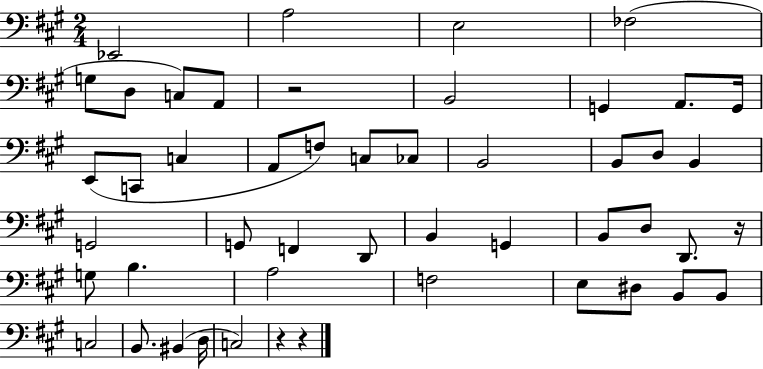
{
  \clef bass
  \numericTimeSignature
  \time 2/4
  \key a \major
  ees,2 | a2 | e2 | fes2( | \break g8 d8 c8) a,8 | r2 | b,2 | g,4 a,8. g,16 | \break e,8( c,8 c4 | a,8 f8) c8 ces8 | b,2 | b,8 d8 b,4 | \break g,2 | g,8 f,4 d,8 | b,4 g,4 | b,8 d8 d,8. r16 | \break g8 b4. | a2 | f2 | e8 dis8 b,8 b,8 | \break c2 | b,8. bis,4( d16 | c2) | r4 r4 | \break \bar "|."
}